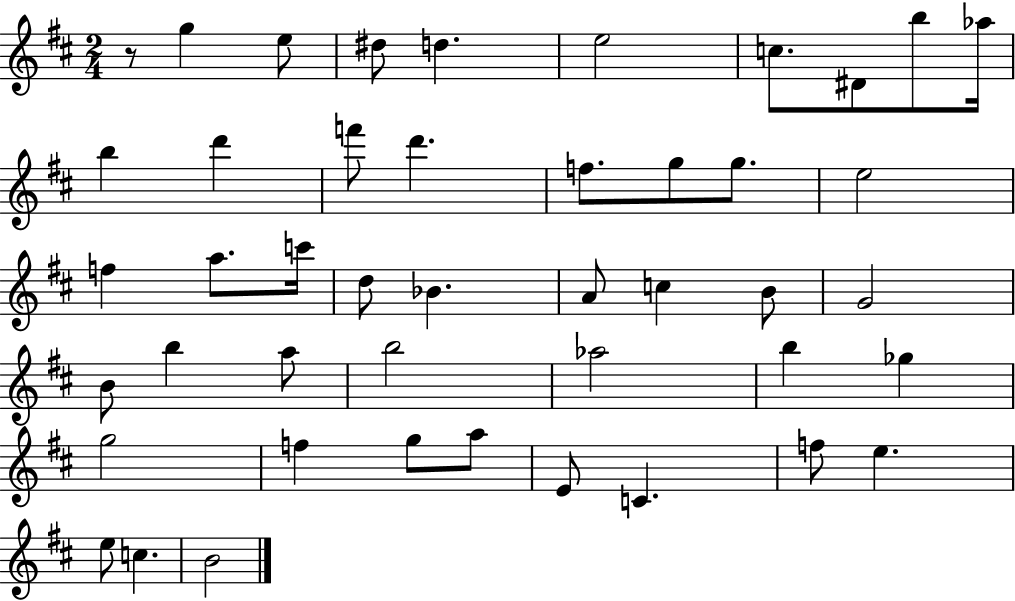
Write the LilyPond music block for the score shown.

{
  \clef treble
  \numericTimeSignature
  \time 2/4
  \key d \major
  r8 g''4 e''8 | dis''8 d''4. | e''2 | c''8. dis'8 b''8 aes''16 | \break b''4 d'''4 | f'''8 d'''4. | f''8. g''8 g''8. | e''2 | \break f''4 a''8. c'''16 | d''8 bes'4. | a'8 c''4 b'8 | g'2 | \break b'8 b''4 a''8 | b''2 | aes''2 | b''4 ges''4 | \break g''2 | f''4 g''8 a''8 | e'8 c'4. | f''8 e''4. | \break e''8 c''4. | b'2 | \bar "|."
}